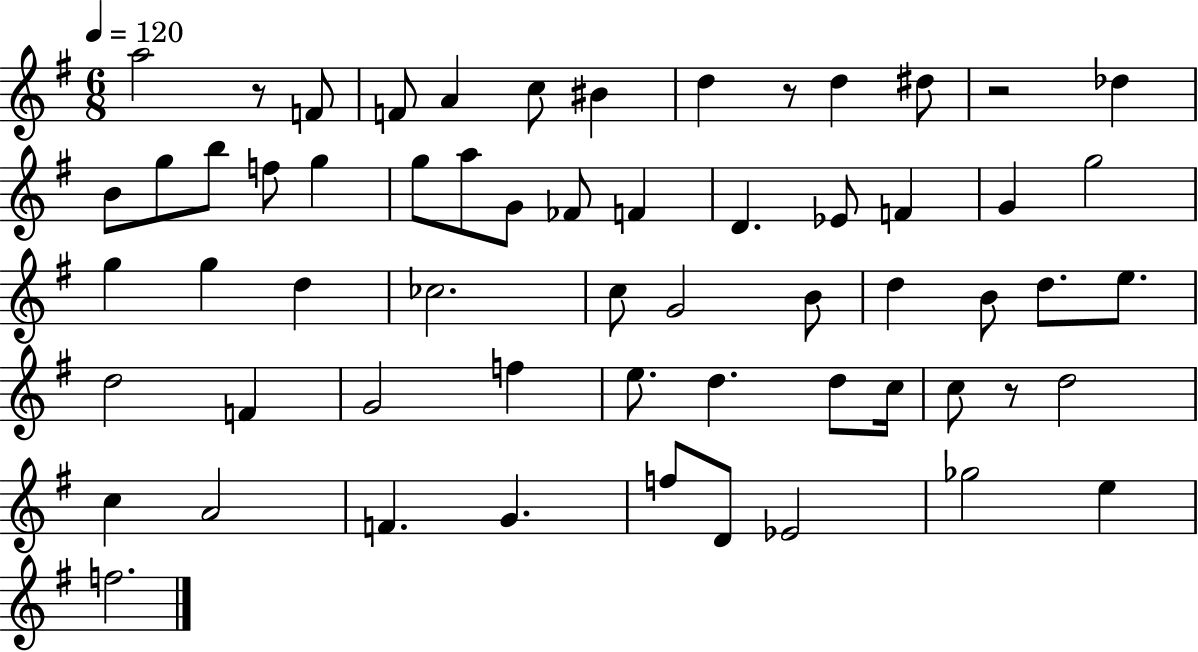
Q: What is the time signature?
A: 6/8